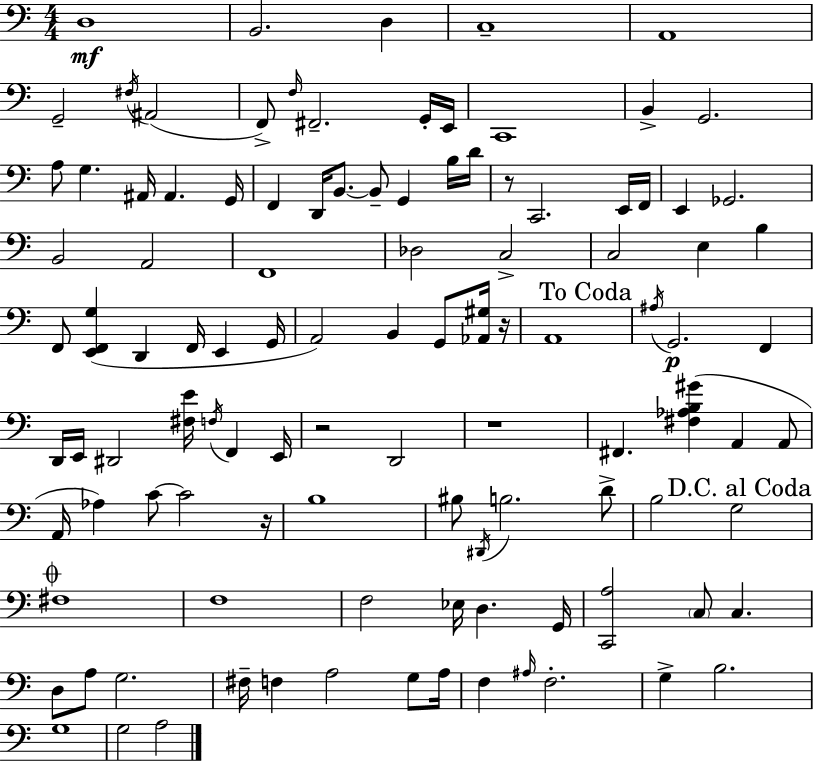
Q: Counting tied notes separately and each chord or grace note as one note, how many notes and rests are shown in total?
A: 108